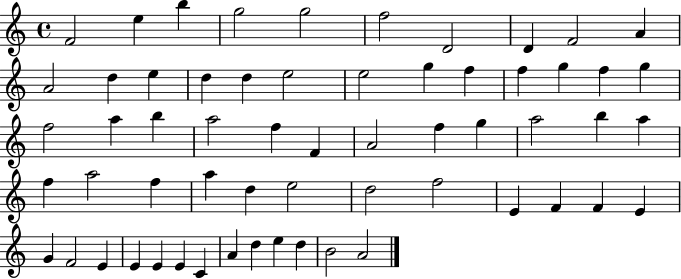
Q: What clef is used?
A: treble